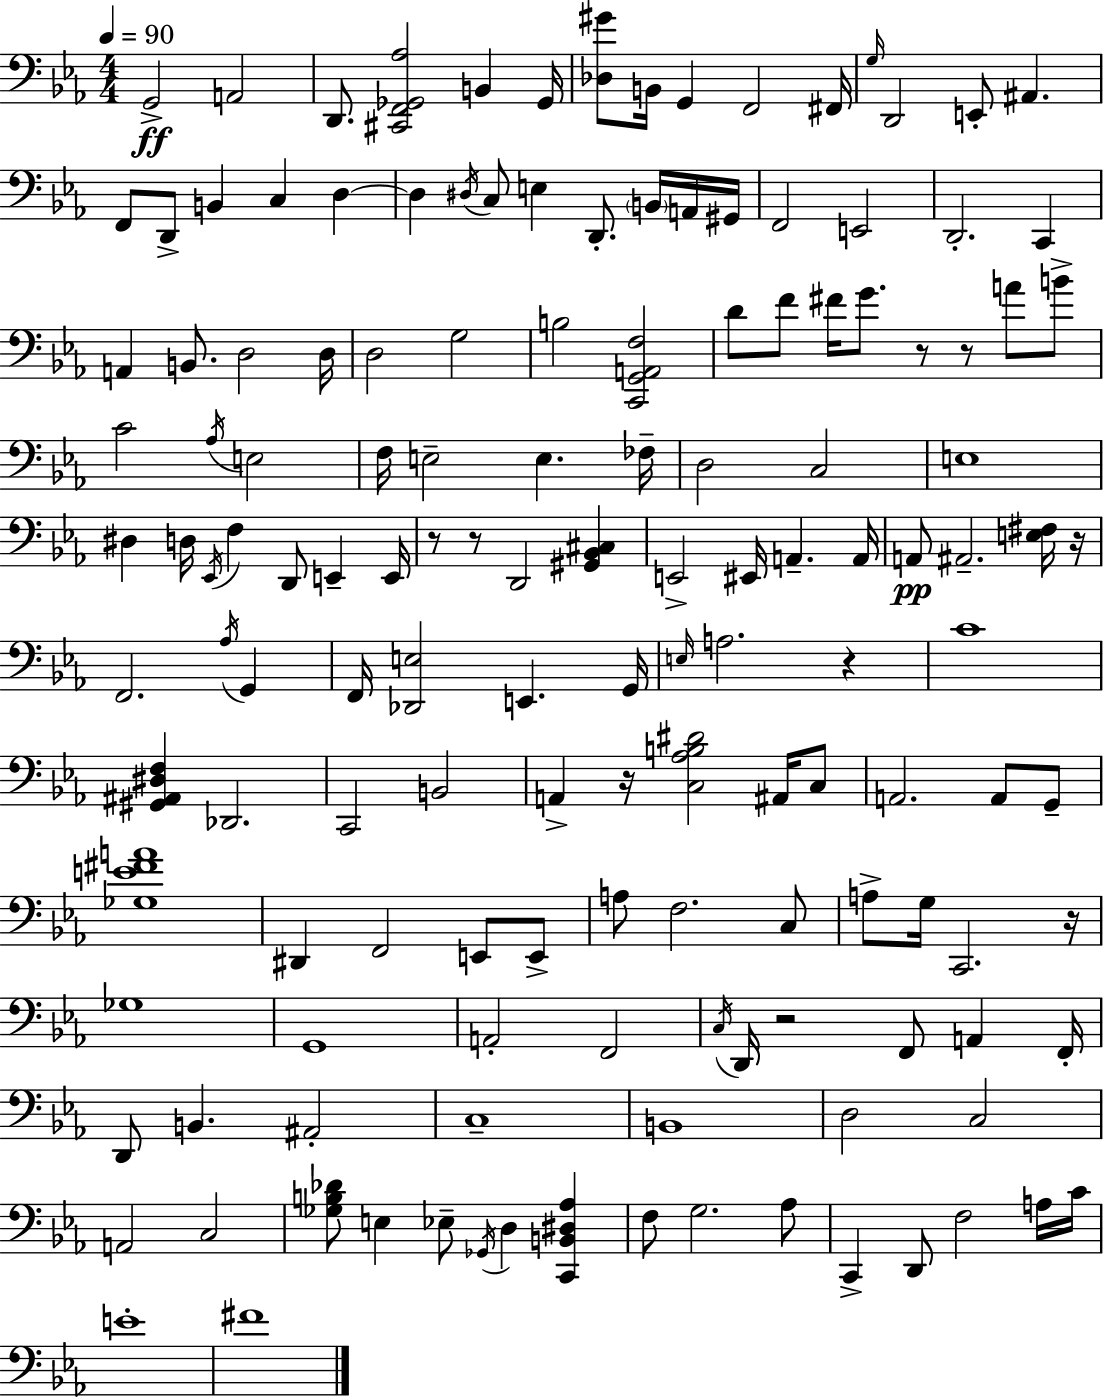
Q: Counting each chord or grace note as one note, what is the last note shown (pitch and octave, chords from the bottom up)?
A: F#4